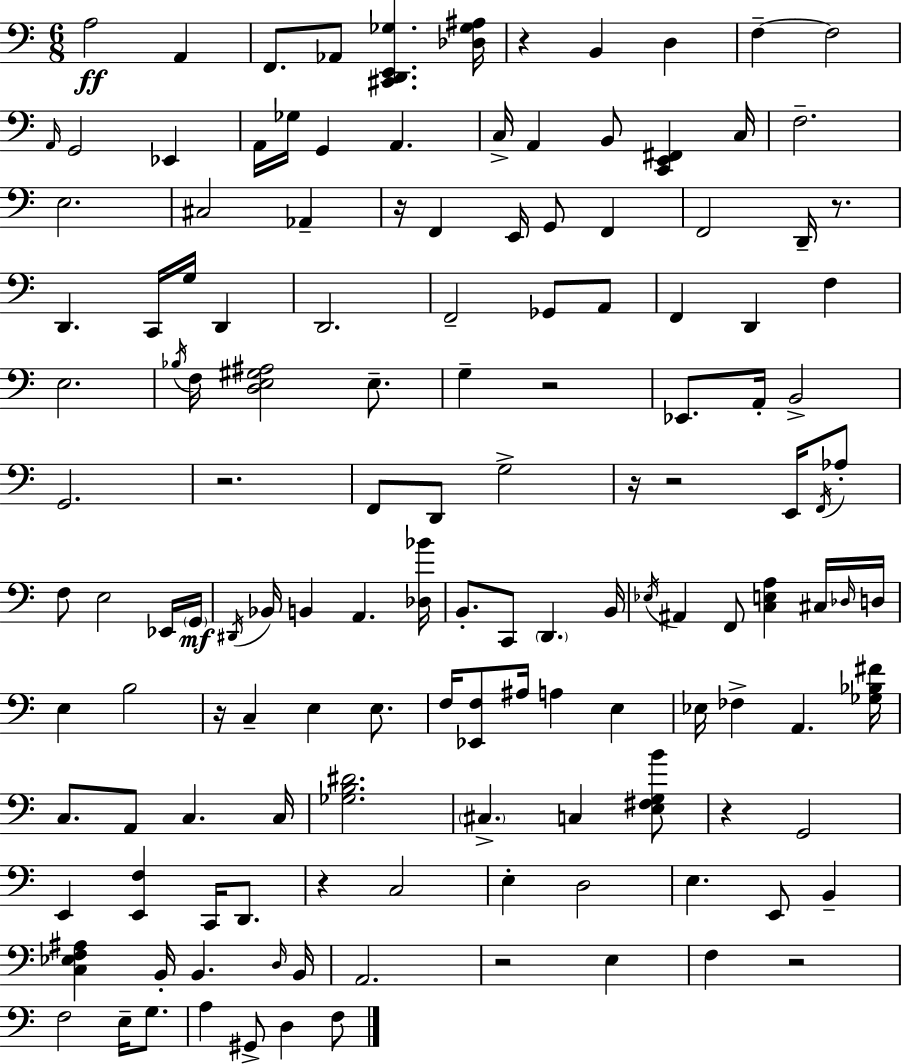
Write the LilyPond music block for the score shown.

{
  \clef bass
  \numericTimeSignature
  \time 6/8
  \key c \major
  a2\ff a,4 | f,8. aes,8 <cis, d, e, ges>4. <des ges ais>16 | r4 b,4 d4 | f4--~ f2 | \break \grace { a,16 } g,2 ees,4 | a,16 ges16 g,4 a,4. | c16-> a,4 b,8 <c, e, fis,>4 c16 | f2.-- | \break e2. | cis2 aes,4-- | r16 f,4 e,16 g,8 f,4 | f,2 d,16-- r8. | \break d,4. c,16 g16 d,4 | d,2. | f,2-- ges,8 a,8 | f,4 d,4 f4 | \break e2. | \acciaccatura { bes16 } f16 <d e gis ais>2 e8.-- | g4-- r2 | ees,8. a,16-. b,2-> | \break g,2. | r2. | f,8 d,8 g2-> | r16 r2 e,16 \acciaccatura { f,16 } aes8-. | \break f8 e2 ees,16 \parenthesize g,16\mf | \acciaccatura { dis,16 } bes,16 b,4 a,4. <des bes'>16 | b,8.-. c,8 \parenthesize d,4. b,16 | \acciaccatura { ees16 } ais,4 f,8 <c e a>4 cis16 \grace { des16 } d16 | \break e4 b2 | r16 c4-- e4 e8. | f16 <ees, f>8 ais16 a4 e4 | ees16 fes4-> a,4. <ges bes fis'>16 | \break c8. a,8 c4. c16 | <ges b dis'>2. | \parenthesize cis4.-> c4 <e fis g b'>8 | r4 g,2 | \break e,4 <e, f>4 c,16 d,8. | r4 c2 | e4-. d2 | e4. e,8 b,4-- | \break <c ees f ais>4 b,16-. b,4. \grace { d16 } b,16 | a,2. | r2 e4 | f4 r2 | \break f2 e16-- g8. | a4 gis,8-> d4 f8 | \bar "|."
}